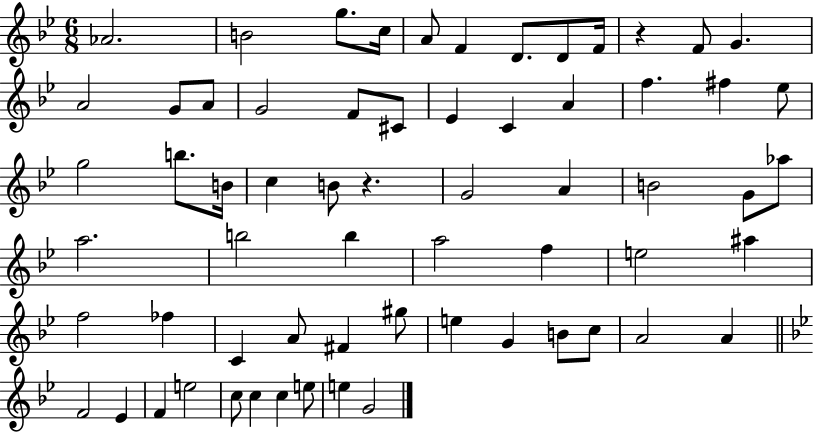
X:1
T:
M:6/8
L:1/8
K:Bb
_A6 | =B4 g3/2 c/2 | A F2 D3/2 D F/2 | z2 F G3 |
A4 G A | G4 F ^C | E2 C2 A2 | f3 ^f2 e |
g4 =b3/2 =B/2 | c2 =B z3 | G4 A2 | =B4 G _a |
a6 | =b4 =b2 | a4 f2 | =e4 ^a2 |
f4 _f2 | C2 A ^F2 ^g | =e2 G2 =B c | A4 A2 ||
K:Bb
F4 E2 | F2 =e4 | c c2 c2 =e | =e2 G4 |]